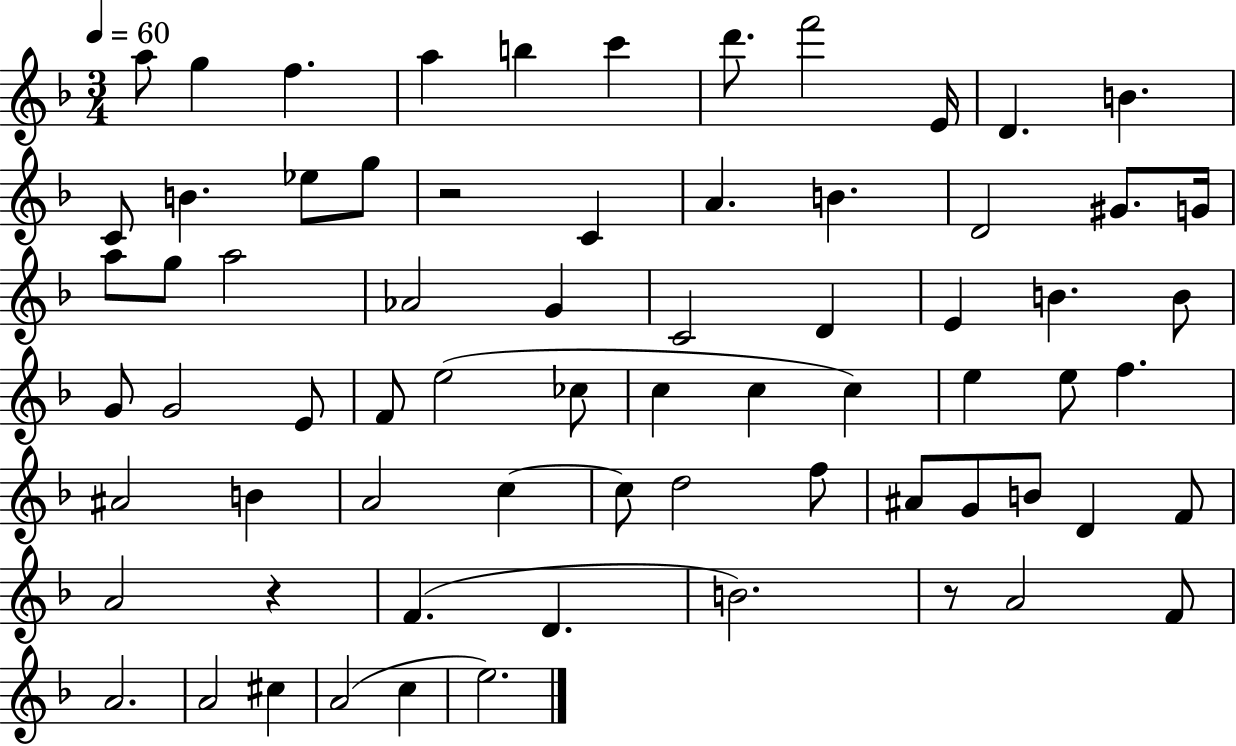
{
  \clef treble
  \numericTimeSignature
  \time 3/4
  \key f \major
  \tempo 4 = 60
  a''8 g''4 f''4. | a''4 b''4 c'''4 | d'''8. f'''2 e'16 | d'4. b'4. | \break c'8 b'4. ees''8 g''8 | r2 c'4 | a'4. b'4. | d'2 gis'8. g'16 | \break a''8 g''8 a''2 | aes'2 g'4 | c'2 d'4 | e'4 b'4. b'8 | \break g'8 g'2 e'8 | f'8 e''2( ces''8 | c''4 c''4 c''4) | e''4 e''8 f''4. | \break ais'2 b'4 | a'2 c''4~ | c''8 d''2 f''8 | ais'8 g'8 b'8 d'4 f'8 | \break a'2 r4 | f'4.( d'4. | b'2.) | r8 a'2 f'8 | \break a'2. | a'2 cis''4 | a'2( c''4 | e''2.) | \break \bar "|."
}